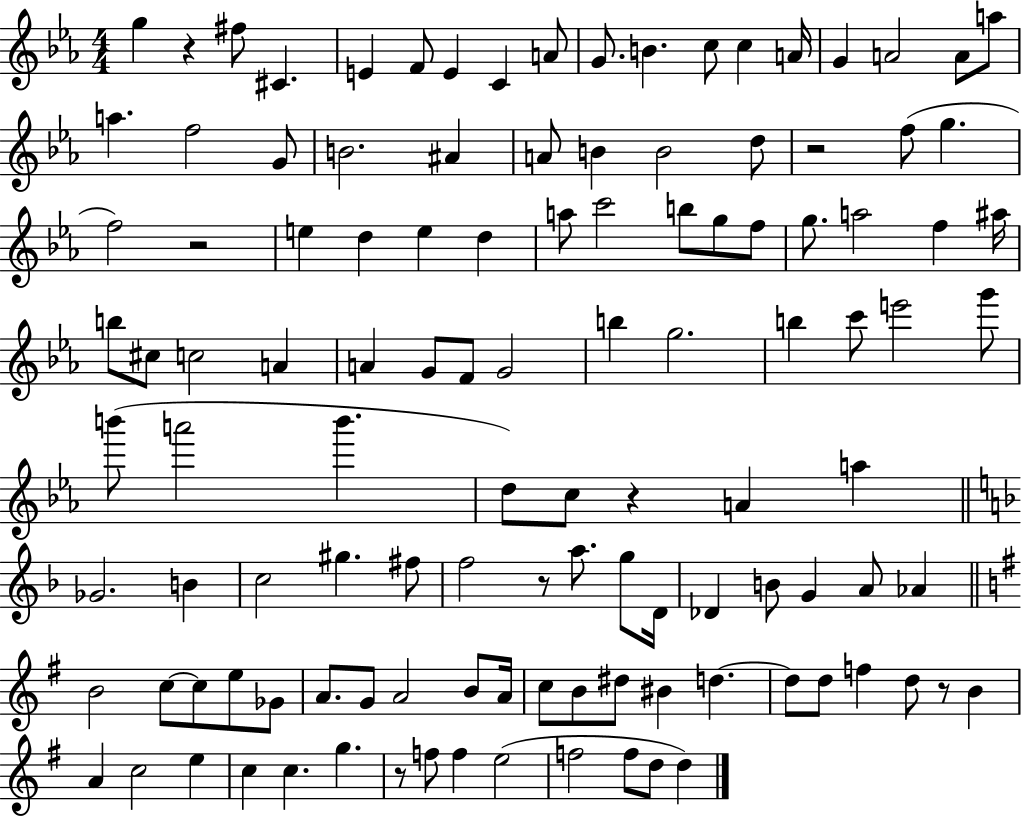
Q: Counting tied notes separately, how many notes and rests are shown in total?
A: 117